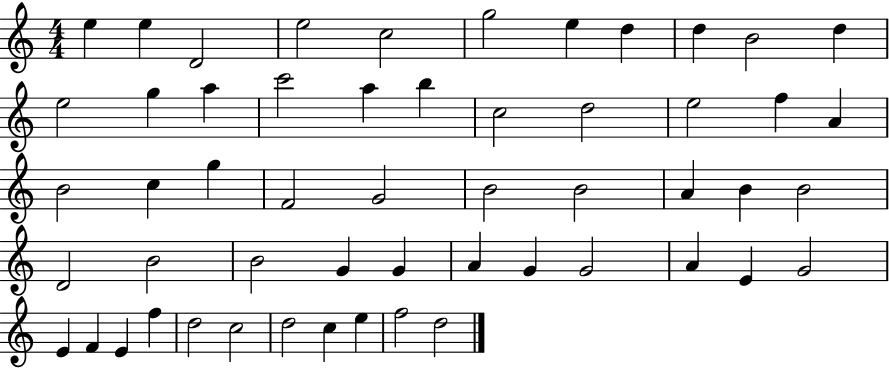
{
  \clef treble
  \numericTimeSignature
  \time 4/4
  \key c \major
  e''4 e''4 d'2 | e''2 c''2 | g''2 e''4 d''4 | d''4 b'2 d''4 | \break e''2 g''4 a''4 | c'''2 a''4 b''4 | c''2 d''2 | e''2 f''4 a'4 | \break b'2 c''4 g''4 | f'2 g'2 | b'2 b'2 | a'4 b'4 b'2 | \break d'2 b'2 | b'2 g'4 g'4 | a'4 g'4 g'2 | a'4 e'4 g'2 | \break e'4 f'4 e'4 f''4 | d''2 c''2 | d''2 c''4 e''4 | f''2 d''2 | \break \bar "|."
}